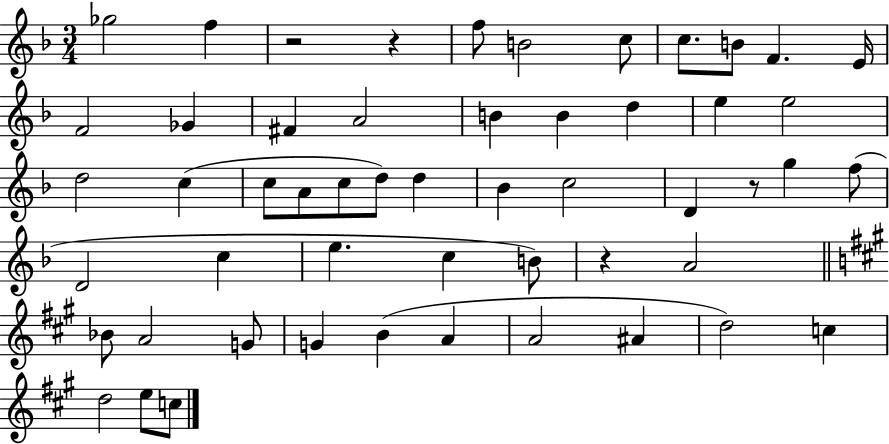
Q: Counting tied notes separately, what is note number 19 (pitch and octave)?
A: D5